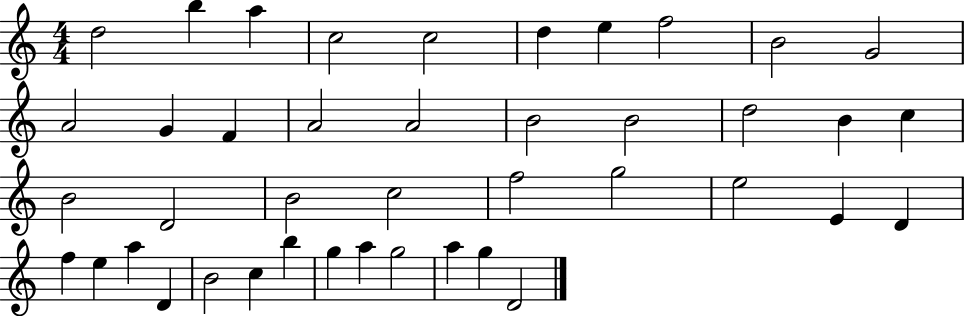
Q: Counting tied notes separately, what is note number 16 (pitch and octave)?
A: B4